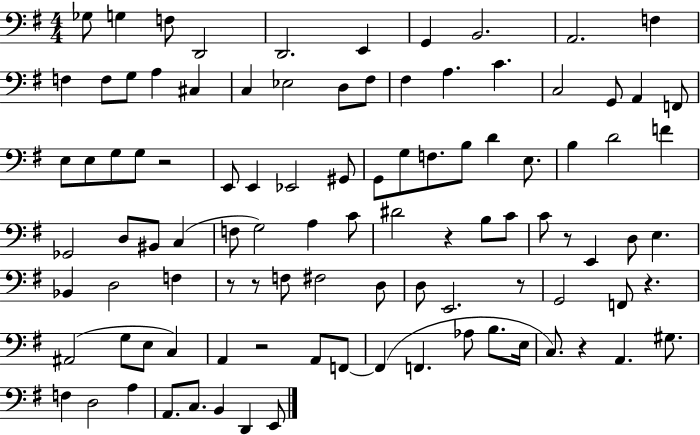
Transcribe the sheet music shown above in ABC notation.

X:1
T:
M:4/4
L:1/8
K:G clef=bass
_G, =G,2 =F, D,,4 | D,,6 E,,2 | G,,2 B,,6 | A,,6 =F,2 |
=F,2 =F, G, A,2 ^C,2 | C,2 _E,4 D, F, | F,2 A,3 C3 | C,4 G,, A,,2 =F,, |
E, E, G, G, z4 | E,, E,,2 _E,,4 ^G,, | G,, G, =F,3/2 B, D2 E,3/2 | B,2 D4 =F2 |
_G,,4 D, ^B,, (C,2 | =F, G,4) A,2 C | ^D4 z2 B, C | C z E,,2 D, E,3 |
_B,,2 D,4 =F,2 | z z =F, ^F,4 D, | D, E,,6 z | G,,4 =F,, z3 |
(^A,,4 G, E, C,2) | A,,2 z4 A,, =F,,- | (=F,,2 =F,,3 _A, B,3/2 E,/2 | C,3/2) z2 A,,3 ^G,3/2 |
=F,2 D,4 A,2 | A,,3/2 C,3/2 B,,2 D,,2 E,, |]